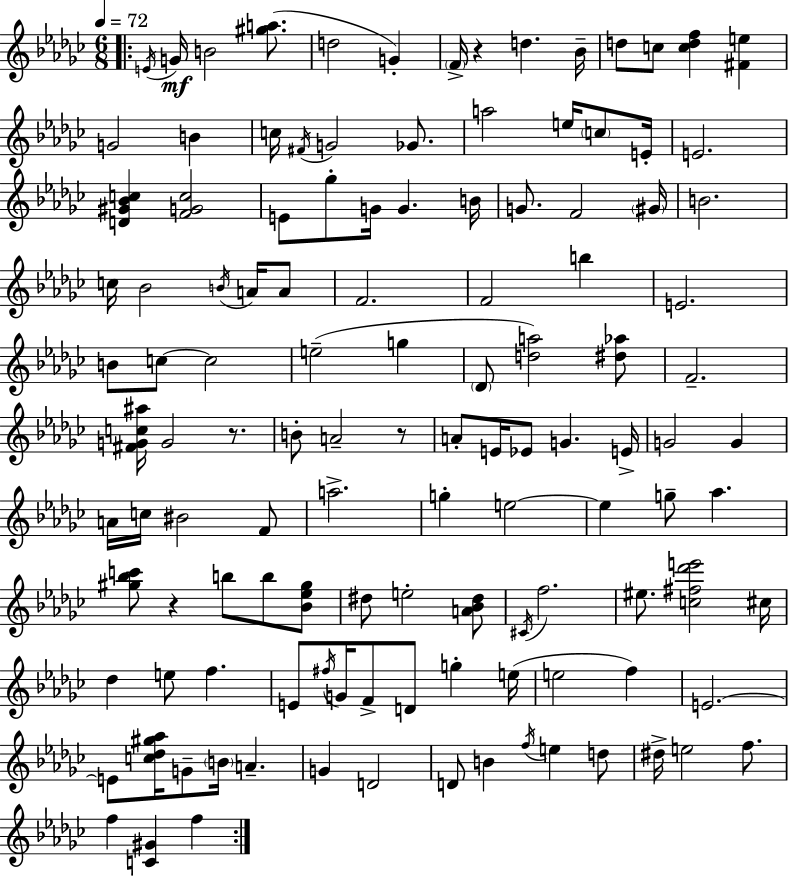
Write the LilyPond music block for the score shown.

{
  \clef treble
  \numericTimeSignature
  \time 6/8
  \key ees \minor
  \tempo 4 = 72
  \repeat volta 2 { \bar ".|:" \acciaccatura { e'16 }\mf g'16 b'2 <gis'' a''>8.( | d''2 g'4-.) | \parenthesize f'16-> r4 d''4. bes'16-- | d''8 c''8 <c'' d'' f''>4 <fis' e''>4 | \break g'2 b'4 | c''16 \acciaccatura { fis'16 } g'2 ges'8. | a''2 e''16 \parenthesize c''8 e'16-. | e'2. | \break <d' gis' bes' c''>4 <f' g' c''>2 | e'8 ges''8-. g'16 g'4. b'16 | g'8. f'2 \parenthesize gis'16 | b'2. | \break c''16 bes'2 \acciaccatura { b'16 } a'16 a'8 | f'2. | f'2 b''4 | e'2. | \break b'8 c''8~ c''2 | e''2--( g''4 | \parenthesize des'8 <d'' a''>2) <dis'' aes''>8 | f'2.-- | \break <fis' g' c'' ais''>16 g'2 r8. | b'8-. a'2-- r8 | a'8-. e'16 ees'8 g'4. e'16-> | g'2 g'4 | \break a'16 c''16 bis'2 f'8 | a''2.-> | g''4-. e''2~ | e''4 g''8-- aes''4. | \break <gis'' bes'' c'''>8 r4 b''8 b''8 <bes' ees'' gis''>8 | dis''8 e''2-. <a' bes' dis''>8 | \acciaccatura { cis'16 } f''2. | eis''8. <c'' fis'' des''' e'''>2 cis''16 | \break des''4 e''8 f''4. | e'8 \acciaccatura { fis''16 } g'16 f'8-> d'8 g''4-. e''16( | e''2 f''4) | e'2.~ | \break e'8 <c'' des'' gis'' aes''>16 g'8-- \parenthesize b'16 a'4.-- | g'4 d'2 | d'8 b'4 \acciaccatura { f''16 } e''4 d''8 | dis''16-> e''2 f''8. | \break f''4 <c' gis'>4 f''4 | }
}